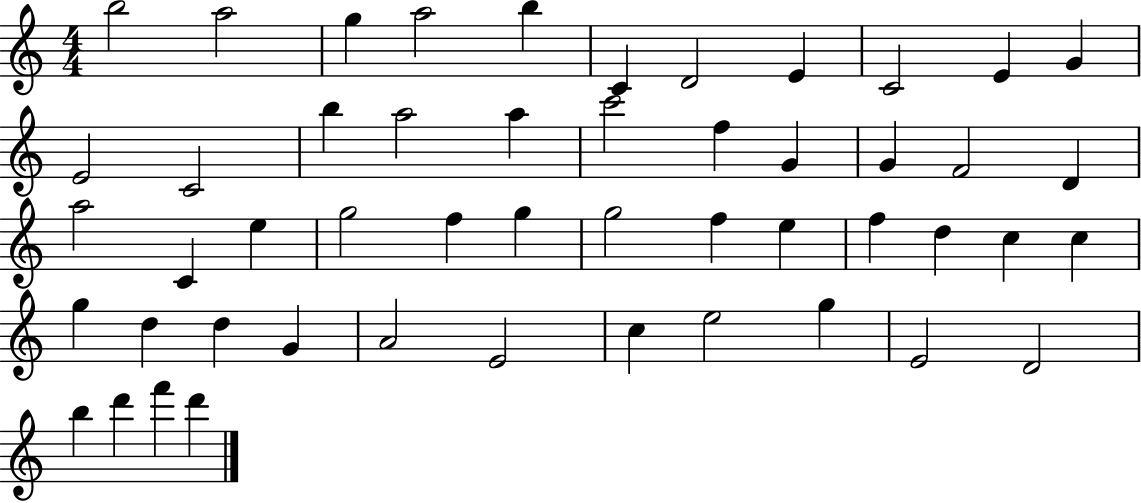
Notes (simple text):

B5/h A5/h G5/q A5/h B5/q C4/q D4/h E4/q C4/h E4/q G4/q E4/h C4/h B5/q A5/h A5/q C6/h F5/q G4/q G4/q F4/h D4/q A5/h C4/q E5/q G5/h F5/q G5/q G5/h F5/q E5/q F5/q D5/q C5/q C5/q G5/q D5/q D5/q G4/q A4/h E4/h C5/q E5/h G5/q E4/h D4/h B5/q D6/q F6/q D6/q